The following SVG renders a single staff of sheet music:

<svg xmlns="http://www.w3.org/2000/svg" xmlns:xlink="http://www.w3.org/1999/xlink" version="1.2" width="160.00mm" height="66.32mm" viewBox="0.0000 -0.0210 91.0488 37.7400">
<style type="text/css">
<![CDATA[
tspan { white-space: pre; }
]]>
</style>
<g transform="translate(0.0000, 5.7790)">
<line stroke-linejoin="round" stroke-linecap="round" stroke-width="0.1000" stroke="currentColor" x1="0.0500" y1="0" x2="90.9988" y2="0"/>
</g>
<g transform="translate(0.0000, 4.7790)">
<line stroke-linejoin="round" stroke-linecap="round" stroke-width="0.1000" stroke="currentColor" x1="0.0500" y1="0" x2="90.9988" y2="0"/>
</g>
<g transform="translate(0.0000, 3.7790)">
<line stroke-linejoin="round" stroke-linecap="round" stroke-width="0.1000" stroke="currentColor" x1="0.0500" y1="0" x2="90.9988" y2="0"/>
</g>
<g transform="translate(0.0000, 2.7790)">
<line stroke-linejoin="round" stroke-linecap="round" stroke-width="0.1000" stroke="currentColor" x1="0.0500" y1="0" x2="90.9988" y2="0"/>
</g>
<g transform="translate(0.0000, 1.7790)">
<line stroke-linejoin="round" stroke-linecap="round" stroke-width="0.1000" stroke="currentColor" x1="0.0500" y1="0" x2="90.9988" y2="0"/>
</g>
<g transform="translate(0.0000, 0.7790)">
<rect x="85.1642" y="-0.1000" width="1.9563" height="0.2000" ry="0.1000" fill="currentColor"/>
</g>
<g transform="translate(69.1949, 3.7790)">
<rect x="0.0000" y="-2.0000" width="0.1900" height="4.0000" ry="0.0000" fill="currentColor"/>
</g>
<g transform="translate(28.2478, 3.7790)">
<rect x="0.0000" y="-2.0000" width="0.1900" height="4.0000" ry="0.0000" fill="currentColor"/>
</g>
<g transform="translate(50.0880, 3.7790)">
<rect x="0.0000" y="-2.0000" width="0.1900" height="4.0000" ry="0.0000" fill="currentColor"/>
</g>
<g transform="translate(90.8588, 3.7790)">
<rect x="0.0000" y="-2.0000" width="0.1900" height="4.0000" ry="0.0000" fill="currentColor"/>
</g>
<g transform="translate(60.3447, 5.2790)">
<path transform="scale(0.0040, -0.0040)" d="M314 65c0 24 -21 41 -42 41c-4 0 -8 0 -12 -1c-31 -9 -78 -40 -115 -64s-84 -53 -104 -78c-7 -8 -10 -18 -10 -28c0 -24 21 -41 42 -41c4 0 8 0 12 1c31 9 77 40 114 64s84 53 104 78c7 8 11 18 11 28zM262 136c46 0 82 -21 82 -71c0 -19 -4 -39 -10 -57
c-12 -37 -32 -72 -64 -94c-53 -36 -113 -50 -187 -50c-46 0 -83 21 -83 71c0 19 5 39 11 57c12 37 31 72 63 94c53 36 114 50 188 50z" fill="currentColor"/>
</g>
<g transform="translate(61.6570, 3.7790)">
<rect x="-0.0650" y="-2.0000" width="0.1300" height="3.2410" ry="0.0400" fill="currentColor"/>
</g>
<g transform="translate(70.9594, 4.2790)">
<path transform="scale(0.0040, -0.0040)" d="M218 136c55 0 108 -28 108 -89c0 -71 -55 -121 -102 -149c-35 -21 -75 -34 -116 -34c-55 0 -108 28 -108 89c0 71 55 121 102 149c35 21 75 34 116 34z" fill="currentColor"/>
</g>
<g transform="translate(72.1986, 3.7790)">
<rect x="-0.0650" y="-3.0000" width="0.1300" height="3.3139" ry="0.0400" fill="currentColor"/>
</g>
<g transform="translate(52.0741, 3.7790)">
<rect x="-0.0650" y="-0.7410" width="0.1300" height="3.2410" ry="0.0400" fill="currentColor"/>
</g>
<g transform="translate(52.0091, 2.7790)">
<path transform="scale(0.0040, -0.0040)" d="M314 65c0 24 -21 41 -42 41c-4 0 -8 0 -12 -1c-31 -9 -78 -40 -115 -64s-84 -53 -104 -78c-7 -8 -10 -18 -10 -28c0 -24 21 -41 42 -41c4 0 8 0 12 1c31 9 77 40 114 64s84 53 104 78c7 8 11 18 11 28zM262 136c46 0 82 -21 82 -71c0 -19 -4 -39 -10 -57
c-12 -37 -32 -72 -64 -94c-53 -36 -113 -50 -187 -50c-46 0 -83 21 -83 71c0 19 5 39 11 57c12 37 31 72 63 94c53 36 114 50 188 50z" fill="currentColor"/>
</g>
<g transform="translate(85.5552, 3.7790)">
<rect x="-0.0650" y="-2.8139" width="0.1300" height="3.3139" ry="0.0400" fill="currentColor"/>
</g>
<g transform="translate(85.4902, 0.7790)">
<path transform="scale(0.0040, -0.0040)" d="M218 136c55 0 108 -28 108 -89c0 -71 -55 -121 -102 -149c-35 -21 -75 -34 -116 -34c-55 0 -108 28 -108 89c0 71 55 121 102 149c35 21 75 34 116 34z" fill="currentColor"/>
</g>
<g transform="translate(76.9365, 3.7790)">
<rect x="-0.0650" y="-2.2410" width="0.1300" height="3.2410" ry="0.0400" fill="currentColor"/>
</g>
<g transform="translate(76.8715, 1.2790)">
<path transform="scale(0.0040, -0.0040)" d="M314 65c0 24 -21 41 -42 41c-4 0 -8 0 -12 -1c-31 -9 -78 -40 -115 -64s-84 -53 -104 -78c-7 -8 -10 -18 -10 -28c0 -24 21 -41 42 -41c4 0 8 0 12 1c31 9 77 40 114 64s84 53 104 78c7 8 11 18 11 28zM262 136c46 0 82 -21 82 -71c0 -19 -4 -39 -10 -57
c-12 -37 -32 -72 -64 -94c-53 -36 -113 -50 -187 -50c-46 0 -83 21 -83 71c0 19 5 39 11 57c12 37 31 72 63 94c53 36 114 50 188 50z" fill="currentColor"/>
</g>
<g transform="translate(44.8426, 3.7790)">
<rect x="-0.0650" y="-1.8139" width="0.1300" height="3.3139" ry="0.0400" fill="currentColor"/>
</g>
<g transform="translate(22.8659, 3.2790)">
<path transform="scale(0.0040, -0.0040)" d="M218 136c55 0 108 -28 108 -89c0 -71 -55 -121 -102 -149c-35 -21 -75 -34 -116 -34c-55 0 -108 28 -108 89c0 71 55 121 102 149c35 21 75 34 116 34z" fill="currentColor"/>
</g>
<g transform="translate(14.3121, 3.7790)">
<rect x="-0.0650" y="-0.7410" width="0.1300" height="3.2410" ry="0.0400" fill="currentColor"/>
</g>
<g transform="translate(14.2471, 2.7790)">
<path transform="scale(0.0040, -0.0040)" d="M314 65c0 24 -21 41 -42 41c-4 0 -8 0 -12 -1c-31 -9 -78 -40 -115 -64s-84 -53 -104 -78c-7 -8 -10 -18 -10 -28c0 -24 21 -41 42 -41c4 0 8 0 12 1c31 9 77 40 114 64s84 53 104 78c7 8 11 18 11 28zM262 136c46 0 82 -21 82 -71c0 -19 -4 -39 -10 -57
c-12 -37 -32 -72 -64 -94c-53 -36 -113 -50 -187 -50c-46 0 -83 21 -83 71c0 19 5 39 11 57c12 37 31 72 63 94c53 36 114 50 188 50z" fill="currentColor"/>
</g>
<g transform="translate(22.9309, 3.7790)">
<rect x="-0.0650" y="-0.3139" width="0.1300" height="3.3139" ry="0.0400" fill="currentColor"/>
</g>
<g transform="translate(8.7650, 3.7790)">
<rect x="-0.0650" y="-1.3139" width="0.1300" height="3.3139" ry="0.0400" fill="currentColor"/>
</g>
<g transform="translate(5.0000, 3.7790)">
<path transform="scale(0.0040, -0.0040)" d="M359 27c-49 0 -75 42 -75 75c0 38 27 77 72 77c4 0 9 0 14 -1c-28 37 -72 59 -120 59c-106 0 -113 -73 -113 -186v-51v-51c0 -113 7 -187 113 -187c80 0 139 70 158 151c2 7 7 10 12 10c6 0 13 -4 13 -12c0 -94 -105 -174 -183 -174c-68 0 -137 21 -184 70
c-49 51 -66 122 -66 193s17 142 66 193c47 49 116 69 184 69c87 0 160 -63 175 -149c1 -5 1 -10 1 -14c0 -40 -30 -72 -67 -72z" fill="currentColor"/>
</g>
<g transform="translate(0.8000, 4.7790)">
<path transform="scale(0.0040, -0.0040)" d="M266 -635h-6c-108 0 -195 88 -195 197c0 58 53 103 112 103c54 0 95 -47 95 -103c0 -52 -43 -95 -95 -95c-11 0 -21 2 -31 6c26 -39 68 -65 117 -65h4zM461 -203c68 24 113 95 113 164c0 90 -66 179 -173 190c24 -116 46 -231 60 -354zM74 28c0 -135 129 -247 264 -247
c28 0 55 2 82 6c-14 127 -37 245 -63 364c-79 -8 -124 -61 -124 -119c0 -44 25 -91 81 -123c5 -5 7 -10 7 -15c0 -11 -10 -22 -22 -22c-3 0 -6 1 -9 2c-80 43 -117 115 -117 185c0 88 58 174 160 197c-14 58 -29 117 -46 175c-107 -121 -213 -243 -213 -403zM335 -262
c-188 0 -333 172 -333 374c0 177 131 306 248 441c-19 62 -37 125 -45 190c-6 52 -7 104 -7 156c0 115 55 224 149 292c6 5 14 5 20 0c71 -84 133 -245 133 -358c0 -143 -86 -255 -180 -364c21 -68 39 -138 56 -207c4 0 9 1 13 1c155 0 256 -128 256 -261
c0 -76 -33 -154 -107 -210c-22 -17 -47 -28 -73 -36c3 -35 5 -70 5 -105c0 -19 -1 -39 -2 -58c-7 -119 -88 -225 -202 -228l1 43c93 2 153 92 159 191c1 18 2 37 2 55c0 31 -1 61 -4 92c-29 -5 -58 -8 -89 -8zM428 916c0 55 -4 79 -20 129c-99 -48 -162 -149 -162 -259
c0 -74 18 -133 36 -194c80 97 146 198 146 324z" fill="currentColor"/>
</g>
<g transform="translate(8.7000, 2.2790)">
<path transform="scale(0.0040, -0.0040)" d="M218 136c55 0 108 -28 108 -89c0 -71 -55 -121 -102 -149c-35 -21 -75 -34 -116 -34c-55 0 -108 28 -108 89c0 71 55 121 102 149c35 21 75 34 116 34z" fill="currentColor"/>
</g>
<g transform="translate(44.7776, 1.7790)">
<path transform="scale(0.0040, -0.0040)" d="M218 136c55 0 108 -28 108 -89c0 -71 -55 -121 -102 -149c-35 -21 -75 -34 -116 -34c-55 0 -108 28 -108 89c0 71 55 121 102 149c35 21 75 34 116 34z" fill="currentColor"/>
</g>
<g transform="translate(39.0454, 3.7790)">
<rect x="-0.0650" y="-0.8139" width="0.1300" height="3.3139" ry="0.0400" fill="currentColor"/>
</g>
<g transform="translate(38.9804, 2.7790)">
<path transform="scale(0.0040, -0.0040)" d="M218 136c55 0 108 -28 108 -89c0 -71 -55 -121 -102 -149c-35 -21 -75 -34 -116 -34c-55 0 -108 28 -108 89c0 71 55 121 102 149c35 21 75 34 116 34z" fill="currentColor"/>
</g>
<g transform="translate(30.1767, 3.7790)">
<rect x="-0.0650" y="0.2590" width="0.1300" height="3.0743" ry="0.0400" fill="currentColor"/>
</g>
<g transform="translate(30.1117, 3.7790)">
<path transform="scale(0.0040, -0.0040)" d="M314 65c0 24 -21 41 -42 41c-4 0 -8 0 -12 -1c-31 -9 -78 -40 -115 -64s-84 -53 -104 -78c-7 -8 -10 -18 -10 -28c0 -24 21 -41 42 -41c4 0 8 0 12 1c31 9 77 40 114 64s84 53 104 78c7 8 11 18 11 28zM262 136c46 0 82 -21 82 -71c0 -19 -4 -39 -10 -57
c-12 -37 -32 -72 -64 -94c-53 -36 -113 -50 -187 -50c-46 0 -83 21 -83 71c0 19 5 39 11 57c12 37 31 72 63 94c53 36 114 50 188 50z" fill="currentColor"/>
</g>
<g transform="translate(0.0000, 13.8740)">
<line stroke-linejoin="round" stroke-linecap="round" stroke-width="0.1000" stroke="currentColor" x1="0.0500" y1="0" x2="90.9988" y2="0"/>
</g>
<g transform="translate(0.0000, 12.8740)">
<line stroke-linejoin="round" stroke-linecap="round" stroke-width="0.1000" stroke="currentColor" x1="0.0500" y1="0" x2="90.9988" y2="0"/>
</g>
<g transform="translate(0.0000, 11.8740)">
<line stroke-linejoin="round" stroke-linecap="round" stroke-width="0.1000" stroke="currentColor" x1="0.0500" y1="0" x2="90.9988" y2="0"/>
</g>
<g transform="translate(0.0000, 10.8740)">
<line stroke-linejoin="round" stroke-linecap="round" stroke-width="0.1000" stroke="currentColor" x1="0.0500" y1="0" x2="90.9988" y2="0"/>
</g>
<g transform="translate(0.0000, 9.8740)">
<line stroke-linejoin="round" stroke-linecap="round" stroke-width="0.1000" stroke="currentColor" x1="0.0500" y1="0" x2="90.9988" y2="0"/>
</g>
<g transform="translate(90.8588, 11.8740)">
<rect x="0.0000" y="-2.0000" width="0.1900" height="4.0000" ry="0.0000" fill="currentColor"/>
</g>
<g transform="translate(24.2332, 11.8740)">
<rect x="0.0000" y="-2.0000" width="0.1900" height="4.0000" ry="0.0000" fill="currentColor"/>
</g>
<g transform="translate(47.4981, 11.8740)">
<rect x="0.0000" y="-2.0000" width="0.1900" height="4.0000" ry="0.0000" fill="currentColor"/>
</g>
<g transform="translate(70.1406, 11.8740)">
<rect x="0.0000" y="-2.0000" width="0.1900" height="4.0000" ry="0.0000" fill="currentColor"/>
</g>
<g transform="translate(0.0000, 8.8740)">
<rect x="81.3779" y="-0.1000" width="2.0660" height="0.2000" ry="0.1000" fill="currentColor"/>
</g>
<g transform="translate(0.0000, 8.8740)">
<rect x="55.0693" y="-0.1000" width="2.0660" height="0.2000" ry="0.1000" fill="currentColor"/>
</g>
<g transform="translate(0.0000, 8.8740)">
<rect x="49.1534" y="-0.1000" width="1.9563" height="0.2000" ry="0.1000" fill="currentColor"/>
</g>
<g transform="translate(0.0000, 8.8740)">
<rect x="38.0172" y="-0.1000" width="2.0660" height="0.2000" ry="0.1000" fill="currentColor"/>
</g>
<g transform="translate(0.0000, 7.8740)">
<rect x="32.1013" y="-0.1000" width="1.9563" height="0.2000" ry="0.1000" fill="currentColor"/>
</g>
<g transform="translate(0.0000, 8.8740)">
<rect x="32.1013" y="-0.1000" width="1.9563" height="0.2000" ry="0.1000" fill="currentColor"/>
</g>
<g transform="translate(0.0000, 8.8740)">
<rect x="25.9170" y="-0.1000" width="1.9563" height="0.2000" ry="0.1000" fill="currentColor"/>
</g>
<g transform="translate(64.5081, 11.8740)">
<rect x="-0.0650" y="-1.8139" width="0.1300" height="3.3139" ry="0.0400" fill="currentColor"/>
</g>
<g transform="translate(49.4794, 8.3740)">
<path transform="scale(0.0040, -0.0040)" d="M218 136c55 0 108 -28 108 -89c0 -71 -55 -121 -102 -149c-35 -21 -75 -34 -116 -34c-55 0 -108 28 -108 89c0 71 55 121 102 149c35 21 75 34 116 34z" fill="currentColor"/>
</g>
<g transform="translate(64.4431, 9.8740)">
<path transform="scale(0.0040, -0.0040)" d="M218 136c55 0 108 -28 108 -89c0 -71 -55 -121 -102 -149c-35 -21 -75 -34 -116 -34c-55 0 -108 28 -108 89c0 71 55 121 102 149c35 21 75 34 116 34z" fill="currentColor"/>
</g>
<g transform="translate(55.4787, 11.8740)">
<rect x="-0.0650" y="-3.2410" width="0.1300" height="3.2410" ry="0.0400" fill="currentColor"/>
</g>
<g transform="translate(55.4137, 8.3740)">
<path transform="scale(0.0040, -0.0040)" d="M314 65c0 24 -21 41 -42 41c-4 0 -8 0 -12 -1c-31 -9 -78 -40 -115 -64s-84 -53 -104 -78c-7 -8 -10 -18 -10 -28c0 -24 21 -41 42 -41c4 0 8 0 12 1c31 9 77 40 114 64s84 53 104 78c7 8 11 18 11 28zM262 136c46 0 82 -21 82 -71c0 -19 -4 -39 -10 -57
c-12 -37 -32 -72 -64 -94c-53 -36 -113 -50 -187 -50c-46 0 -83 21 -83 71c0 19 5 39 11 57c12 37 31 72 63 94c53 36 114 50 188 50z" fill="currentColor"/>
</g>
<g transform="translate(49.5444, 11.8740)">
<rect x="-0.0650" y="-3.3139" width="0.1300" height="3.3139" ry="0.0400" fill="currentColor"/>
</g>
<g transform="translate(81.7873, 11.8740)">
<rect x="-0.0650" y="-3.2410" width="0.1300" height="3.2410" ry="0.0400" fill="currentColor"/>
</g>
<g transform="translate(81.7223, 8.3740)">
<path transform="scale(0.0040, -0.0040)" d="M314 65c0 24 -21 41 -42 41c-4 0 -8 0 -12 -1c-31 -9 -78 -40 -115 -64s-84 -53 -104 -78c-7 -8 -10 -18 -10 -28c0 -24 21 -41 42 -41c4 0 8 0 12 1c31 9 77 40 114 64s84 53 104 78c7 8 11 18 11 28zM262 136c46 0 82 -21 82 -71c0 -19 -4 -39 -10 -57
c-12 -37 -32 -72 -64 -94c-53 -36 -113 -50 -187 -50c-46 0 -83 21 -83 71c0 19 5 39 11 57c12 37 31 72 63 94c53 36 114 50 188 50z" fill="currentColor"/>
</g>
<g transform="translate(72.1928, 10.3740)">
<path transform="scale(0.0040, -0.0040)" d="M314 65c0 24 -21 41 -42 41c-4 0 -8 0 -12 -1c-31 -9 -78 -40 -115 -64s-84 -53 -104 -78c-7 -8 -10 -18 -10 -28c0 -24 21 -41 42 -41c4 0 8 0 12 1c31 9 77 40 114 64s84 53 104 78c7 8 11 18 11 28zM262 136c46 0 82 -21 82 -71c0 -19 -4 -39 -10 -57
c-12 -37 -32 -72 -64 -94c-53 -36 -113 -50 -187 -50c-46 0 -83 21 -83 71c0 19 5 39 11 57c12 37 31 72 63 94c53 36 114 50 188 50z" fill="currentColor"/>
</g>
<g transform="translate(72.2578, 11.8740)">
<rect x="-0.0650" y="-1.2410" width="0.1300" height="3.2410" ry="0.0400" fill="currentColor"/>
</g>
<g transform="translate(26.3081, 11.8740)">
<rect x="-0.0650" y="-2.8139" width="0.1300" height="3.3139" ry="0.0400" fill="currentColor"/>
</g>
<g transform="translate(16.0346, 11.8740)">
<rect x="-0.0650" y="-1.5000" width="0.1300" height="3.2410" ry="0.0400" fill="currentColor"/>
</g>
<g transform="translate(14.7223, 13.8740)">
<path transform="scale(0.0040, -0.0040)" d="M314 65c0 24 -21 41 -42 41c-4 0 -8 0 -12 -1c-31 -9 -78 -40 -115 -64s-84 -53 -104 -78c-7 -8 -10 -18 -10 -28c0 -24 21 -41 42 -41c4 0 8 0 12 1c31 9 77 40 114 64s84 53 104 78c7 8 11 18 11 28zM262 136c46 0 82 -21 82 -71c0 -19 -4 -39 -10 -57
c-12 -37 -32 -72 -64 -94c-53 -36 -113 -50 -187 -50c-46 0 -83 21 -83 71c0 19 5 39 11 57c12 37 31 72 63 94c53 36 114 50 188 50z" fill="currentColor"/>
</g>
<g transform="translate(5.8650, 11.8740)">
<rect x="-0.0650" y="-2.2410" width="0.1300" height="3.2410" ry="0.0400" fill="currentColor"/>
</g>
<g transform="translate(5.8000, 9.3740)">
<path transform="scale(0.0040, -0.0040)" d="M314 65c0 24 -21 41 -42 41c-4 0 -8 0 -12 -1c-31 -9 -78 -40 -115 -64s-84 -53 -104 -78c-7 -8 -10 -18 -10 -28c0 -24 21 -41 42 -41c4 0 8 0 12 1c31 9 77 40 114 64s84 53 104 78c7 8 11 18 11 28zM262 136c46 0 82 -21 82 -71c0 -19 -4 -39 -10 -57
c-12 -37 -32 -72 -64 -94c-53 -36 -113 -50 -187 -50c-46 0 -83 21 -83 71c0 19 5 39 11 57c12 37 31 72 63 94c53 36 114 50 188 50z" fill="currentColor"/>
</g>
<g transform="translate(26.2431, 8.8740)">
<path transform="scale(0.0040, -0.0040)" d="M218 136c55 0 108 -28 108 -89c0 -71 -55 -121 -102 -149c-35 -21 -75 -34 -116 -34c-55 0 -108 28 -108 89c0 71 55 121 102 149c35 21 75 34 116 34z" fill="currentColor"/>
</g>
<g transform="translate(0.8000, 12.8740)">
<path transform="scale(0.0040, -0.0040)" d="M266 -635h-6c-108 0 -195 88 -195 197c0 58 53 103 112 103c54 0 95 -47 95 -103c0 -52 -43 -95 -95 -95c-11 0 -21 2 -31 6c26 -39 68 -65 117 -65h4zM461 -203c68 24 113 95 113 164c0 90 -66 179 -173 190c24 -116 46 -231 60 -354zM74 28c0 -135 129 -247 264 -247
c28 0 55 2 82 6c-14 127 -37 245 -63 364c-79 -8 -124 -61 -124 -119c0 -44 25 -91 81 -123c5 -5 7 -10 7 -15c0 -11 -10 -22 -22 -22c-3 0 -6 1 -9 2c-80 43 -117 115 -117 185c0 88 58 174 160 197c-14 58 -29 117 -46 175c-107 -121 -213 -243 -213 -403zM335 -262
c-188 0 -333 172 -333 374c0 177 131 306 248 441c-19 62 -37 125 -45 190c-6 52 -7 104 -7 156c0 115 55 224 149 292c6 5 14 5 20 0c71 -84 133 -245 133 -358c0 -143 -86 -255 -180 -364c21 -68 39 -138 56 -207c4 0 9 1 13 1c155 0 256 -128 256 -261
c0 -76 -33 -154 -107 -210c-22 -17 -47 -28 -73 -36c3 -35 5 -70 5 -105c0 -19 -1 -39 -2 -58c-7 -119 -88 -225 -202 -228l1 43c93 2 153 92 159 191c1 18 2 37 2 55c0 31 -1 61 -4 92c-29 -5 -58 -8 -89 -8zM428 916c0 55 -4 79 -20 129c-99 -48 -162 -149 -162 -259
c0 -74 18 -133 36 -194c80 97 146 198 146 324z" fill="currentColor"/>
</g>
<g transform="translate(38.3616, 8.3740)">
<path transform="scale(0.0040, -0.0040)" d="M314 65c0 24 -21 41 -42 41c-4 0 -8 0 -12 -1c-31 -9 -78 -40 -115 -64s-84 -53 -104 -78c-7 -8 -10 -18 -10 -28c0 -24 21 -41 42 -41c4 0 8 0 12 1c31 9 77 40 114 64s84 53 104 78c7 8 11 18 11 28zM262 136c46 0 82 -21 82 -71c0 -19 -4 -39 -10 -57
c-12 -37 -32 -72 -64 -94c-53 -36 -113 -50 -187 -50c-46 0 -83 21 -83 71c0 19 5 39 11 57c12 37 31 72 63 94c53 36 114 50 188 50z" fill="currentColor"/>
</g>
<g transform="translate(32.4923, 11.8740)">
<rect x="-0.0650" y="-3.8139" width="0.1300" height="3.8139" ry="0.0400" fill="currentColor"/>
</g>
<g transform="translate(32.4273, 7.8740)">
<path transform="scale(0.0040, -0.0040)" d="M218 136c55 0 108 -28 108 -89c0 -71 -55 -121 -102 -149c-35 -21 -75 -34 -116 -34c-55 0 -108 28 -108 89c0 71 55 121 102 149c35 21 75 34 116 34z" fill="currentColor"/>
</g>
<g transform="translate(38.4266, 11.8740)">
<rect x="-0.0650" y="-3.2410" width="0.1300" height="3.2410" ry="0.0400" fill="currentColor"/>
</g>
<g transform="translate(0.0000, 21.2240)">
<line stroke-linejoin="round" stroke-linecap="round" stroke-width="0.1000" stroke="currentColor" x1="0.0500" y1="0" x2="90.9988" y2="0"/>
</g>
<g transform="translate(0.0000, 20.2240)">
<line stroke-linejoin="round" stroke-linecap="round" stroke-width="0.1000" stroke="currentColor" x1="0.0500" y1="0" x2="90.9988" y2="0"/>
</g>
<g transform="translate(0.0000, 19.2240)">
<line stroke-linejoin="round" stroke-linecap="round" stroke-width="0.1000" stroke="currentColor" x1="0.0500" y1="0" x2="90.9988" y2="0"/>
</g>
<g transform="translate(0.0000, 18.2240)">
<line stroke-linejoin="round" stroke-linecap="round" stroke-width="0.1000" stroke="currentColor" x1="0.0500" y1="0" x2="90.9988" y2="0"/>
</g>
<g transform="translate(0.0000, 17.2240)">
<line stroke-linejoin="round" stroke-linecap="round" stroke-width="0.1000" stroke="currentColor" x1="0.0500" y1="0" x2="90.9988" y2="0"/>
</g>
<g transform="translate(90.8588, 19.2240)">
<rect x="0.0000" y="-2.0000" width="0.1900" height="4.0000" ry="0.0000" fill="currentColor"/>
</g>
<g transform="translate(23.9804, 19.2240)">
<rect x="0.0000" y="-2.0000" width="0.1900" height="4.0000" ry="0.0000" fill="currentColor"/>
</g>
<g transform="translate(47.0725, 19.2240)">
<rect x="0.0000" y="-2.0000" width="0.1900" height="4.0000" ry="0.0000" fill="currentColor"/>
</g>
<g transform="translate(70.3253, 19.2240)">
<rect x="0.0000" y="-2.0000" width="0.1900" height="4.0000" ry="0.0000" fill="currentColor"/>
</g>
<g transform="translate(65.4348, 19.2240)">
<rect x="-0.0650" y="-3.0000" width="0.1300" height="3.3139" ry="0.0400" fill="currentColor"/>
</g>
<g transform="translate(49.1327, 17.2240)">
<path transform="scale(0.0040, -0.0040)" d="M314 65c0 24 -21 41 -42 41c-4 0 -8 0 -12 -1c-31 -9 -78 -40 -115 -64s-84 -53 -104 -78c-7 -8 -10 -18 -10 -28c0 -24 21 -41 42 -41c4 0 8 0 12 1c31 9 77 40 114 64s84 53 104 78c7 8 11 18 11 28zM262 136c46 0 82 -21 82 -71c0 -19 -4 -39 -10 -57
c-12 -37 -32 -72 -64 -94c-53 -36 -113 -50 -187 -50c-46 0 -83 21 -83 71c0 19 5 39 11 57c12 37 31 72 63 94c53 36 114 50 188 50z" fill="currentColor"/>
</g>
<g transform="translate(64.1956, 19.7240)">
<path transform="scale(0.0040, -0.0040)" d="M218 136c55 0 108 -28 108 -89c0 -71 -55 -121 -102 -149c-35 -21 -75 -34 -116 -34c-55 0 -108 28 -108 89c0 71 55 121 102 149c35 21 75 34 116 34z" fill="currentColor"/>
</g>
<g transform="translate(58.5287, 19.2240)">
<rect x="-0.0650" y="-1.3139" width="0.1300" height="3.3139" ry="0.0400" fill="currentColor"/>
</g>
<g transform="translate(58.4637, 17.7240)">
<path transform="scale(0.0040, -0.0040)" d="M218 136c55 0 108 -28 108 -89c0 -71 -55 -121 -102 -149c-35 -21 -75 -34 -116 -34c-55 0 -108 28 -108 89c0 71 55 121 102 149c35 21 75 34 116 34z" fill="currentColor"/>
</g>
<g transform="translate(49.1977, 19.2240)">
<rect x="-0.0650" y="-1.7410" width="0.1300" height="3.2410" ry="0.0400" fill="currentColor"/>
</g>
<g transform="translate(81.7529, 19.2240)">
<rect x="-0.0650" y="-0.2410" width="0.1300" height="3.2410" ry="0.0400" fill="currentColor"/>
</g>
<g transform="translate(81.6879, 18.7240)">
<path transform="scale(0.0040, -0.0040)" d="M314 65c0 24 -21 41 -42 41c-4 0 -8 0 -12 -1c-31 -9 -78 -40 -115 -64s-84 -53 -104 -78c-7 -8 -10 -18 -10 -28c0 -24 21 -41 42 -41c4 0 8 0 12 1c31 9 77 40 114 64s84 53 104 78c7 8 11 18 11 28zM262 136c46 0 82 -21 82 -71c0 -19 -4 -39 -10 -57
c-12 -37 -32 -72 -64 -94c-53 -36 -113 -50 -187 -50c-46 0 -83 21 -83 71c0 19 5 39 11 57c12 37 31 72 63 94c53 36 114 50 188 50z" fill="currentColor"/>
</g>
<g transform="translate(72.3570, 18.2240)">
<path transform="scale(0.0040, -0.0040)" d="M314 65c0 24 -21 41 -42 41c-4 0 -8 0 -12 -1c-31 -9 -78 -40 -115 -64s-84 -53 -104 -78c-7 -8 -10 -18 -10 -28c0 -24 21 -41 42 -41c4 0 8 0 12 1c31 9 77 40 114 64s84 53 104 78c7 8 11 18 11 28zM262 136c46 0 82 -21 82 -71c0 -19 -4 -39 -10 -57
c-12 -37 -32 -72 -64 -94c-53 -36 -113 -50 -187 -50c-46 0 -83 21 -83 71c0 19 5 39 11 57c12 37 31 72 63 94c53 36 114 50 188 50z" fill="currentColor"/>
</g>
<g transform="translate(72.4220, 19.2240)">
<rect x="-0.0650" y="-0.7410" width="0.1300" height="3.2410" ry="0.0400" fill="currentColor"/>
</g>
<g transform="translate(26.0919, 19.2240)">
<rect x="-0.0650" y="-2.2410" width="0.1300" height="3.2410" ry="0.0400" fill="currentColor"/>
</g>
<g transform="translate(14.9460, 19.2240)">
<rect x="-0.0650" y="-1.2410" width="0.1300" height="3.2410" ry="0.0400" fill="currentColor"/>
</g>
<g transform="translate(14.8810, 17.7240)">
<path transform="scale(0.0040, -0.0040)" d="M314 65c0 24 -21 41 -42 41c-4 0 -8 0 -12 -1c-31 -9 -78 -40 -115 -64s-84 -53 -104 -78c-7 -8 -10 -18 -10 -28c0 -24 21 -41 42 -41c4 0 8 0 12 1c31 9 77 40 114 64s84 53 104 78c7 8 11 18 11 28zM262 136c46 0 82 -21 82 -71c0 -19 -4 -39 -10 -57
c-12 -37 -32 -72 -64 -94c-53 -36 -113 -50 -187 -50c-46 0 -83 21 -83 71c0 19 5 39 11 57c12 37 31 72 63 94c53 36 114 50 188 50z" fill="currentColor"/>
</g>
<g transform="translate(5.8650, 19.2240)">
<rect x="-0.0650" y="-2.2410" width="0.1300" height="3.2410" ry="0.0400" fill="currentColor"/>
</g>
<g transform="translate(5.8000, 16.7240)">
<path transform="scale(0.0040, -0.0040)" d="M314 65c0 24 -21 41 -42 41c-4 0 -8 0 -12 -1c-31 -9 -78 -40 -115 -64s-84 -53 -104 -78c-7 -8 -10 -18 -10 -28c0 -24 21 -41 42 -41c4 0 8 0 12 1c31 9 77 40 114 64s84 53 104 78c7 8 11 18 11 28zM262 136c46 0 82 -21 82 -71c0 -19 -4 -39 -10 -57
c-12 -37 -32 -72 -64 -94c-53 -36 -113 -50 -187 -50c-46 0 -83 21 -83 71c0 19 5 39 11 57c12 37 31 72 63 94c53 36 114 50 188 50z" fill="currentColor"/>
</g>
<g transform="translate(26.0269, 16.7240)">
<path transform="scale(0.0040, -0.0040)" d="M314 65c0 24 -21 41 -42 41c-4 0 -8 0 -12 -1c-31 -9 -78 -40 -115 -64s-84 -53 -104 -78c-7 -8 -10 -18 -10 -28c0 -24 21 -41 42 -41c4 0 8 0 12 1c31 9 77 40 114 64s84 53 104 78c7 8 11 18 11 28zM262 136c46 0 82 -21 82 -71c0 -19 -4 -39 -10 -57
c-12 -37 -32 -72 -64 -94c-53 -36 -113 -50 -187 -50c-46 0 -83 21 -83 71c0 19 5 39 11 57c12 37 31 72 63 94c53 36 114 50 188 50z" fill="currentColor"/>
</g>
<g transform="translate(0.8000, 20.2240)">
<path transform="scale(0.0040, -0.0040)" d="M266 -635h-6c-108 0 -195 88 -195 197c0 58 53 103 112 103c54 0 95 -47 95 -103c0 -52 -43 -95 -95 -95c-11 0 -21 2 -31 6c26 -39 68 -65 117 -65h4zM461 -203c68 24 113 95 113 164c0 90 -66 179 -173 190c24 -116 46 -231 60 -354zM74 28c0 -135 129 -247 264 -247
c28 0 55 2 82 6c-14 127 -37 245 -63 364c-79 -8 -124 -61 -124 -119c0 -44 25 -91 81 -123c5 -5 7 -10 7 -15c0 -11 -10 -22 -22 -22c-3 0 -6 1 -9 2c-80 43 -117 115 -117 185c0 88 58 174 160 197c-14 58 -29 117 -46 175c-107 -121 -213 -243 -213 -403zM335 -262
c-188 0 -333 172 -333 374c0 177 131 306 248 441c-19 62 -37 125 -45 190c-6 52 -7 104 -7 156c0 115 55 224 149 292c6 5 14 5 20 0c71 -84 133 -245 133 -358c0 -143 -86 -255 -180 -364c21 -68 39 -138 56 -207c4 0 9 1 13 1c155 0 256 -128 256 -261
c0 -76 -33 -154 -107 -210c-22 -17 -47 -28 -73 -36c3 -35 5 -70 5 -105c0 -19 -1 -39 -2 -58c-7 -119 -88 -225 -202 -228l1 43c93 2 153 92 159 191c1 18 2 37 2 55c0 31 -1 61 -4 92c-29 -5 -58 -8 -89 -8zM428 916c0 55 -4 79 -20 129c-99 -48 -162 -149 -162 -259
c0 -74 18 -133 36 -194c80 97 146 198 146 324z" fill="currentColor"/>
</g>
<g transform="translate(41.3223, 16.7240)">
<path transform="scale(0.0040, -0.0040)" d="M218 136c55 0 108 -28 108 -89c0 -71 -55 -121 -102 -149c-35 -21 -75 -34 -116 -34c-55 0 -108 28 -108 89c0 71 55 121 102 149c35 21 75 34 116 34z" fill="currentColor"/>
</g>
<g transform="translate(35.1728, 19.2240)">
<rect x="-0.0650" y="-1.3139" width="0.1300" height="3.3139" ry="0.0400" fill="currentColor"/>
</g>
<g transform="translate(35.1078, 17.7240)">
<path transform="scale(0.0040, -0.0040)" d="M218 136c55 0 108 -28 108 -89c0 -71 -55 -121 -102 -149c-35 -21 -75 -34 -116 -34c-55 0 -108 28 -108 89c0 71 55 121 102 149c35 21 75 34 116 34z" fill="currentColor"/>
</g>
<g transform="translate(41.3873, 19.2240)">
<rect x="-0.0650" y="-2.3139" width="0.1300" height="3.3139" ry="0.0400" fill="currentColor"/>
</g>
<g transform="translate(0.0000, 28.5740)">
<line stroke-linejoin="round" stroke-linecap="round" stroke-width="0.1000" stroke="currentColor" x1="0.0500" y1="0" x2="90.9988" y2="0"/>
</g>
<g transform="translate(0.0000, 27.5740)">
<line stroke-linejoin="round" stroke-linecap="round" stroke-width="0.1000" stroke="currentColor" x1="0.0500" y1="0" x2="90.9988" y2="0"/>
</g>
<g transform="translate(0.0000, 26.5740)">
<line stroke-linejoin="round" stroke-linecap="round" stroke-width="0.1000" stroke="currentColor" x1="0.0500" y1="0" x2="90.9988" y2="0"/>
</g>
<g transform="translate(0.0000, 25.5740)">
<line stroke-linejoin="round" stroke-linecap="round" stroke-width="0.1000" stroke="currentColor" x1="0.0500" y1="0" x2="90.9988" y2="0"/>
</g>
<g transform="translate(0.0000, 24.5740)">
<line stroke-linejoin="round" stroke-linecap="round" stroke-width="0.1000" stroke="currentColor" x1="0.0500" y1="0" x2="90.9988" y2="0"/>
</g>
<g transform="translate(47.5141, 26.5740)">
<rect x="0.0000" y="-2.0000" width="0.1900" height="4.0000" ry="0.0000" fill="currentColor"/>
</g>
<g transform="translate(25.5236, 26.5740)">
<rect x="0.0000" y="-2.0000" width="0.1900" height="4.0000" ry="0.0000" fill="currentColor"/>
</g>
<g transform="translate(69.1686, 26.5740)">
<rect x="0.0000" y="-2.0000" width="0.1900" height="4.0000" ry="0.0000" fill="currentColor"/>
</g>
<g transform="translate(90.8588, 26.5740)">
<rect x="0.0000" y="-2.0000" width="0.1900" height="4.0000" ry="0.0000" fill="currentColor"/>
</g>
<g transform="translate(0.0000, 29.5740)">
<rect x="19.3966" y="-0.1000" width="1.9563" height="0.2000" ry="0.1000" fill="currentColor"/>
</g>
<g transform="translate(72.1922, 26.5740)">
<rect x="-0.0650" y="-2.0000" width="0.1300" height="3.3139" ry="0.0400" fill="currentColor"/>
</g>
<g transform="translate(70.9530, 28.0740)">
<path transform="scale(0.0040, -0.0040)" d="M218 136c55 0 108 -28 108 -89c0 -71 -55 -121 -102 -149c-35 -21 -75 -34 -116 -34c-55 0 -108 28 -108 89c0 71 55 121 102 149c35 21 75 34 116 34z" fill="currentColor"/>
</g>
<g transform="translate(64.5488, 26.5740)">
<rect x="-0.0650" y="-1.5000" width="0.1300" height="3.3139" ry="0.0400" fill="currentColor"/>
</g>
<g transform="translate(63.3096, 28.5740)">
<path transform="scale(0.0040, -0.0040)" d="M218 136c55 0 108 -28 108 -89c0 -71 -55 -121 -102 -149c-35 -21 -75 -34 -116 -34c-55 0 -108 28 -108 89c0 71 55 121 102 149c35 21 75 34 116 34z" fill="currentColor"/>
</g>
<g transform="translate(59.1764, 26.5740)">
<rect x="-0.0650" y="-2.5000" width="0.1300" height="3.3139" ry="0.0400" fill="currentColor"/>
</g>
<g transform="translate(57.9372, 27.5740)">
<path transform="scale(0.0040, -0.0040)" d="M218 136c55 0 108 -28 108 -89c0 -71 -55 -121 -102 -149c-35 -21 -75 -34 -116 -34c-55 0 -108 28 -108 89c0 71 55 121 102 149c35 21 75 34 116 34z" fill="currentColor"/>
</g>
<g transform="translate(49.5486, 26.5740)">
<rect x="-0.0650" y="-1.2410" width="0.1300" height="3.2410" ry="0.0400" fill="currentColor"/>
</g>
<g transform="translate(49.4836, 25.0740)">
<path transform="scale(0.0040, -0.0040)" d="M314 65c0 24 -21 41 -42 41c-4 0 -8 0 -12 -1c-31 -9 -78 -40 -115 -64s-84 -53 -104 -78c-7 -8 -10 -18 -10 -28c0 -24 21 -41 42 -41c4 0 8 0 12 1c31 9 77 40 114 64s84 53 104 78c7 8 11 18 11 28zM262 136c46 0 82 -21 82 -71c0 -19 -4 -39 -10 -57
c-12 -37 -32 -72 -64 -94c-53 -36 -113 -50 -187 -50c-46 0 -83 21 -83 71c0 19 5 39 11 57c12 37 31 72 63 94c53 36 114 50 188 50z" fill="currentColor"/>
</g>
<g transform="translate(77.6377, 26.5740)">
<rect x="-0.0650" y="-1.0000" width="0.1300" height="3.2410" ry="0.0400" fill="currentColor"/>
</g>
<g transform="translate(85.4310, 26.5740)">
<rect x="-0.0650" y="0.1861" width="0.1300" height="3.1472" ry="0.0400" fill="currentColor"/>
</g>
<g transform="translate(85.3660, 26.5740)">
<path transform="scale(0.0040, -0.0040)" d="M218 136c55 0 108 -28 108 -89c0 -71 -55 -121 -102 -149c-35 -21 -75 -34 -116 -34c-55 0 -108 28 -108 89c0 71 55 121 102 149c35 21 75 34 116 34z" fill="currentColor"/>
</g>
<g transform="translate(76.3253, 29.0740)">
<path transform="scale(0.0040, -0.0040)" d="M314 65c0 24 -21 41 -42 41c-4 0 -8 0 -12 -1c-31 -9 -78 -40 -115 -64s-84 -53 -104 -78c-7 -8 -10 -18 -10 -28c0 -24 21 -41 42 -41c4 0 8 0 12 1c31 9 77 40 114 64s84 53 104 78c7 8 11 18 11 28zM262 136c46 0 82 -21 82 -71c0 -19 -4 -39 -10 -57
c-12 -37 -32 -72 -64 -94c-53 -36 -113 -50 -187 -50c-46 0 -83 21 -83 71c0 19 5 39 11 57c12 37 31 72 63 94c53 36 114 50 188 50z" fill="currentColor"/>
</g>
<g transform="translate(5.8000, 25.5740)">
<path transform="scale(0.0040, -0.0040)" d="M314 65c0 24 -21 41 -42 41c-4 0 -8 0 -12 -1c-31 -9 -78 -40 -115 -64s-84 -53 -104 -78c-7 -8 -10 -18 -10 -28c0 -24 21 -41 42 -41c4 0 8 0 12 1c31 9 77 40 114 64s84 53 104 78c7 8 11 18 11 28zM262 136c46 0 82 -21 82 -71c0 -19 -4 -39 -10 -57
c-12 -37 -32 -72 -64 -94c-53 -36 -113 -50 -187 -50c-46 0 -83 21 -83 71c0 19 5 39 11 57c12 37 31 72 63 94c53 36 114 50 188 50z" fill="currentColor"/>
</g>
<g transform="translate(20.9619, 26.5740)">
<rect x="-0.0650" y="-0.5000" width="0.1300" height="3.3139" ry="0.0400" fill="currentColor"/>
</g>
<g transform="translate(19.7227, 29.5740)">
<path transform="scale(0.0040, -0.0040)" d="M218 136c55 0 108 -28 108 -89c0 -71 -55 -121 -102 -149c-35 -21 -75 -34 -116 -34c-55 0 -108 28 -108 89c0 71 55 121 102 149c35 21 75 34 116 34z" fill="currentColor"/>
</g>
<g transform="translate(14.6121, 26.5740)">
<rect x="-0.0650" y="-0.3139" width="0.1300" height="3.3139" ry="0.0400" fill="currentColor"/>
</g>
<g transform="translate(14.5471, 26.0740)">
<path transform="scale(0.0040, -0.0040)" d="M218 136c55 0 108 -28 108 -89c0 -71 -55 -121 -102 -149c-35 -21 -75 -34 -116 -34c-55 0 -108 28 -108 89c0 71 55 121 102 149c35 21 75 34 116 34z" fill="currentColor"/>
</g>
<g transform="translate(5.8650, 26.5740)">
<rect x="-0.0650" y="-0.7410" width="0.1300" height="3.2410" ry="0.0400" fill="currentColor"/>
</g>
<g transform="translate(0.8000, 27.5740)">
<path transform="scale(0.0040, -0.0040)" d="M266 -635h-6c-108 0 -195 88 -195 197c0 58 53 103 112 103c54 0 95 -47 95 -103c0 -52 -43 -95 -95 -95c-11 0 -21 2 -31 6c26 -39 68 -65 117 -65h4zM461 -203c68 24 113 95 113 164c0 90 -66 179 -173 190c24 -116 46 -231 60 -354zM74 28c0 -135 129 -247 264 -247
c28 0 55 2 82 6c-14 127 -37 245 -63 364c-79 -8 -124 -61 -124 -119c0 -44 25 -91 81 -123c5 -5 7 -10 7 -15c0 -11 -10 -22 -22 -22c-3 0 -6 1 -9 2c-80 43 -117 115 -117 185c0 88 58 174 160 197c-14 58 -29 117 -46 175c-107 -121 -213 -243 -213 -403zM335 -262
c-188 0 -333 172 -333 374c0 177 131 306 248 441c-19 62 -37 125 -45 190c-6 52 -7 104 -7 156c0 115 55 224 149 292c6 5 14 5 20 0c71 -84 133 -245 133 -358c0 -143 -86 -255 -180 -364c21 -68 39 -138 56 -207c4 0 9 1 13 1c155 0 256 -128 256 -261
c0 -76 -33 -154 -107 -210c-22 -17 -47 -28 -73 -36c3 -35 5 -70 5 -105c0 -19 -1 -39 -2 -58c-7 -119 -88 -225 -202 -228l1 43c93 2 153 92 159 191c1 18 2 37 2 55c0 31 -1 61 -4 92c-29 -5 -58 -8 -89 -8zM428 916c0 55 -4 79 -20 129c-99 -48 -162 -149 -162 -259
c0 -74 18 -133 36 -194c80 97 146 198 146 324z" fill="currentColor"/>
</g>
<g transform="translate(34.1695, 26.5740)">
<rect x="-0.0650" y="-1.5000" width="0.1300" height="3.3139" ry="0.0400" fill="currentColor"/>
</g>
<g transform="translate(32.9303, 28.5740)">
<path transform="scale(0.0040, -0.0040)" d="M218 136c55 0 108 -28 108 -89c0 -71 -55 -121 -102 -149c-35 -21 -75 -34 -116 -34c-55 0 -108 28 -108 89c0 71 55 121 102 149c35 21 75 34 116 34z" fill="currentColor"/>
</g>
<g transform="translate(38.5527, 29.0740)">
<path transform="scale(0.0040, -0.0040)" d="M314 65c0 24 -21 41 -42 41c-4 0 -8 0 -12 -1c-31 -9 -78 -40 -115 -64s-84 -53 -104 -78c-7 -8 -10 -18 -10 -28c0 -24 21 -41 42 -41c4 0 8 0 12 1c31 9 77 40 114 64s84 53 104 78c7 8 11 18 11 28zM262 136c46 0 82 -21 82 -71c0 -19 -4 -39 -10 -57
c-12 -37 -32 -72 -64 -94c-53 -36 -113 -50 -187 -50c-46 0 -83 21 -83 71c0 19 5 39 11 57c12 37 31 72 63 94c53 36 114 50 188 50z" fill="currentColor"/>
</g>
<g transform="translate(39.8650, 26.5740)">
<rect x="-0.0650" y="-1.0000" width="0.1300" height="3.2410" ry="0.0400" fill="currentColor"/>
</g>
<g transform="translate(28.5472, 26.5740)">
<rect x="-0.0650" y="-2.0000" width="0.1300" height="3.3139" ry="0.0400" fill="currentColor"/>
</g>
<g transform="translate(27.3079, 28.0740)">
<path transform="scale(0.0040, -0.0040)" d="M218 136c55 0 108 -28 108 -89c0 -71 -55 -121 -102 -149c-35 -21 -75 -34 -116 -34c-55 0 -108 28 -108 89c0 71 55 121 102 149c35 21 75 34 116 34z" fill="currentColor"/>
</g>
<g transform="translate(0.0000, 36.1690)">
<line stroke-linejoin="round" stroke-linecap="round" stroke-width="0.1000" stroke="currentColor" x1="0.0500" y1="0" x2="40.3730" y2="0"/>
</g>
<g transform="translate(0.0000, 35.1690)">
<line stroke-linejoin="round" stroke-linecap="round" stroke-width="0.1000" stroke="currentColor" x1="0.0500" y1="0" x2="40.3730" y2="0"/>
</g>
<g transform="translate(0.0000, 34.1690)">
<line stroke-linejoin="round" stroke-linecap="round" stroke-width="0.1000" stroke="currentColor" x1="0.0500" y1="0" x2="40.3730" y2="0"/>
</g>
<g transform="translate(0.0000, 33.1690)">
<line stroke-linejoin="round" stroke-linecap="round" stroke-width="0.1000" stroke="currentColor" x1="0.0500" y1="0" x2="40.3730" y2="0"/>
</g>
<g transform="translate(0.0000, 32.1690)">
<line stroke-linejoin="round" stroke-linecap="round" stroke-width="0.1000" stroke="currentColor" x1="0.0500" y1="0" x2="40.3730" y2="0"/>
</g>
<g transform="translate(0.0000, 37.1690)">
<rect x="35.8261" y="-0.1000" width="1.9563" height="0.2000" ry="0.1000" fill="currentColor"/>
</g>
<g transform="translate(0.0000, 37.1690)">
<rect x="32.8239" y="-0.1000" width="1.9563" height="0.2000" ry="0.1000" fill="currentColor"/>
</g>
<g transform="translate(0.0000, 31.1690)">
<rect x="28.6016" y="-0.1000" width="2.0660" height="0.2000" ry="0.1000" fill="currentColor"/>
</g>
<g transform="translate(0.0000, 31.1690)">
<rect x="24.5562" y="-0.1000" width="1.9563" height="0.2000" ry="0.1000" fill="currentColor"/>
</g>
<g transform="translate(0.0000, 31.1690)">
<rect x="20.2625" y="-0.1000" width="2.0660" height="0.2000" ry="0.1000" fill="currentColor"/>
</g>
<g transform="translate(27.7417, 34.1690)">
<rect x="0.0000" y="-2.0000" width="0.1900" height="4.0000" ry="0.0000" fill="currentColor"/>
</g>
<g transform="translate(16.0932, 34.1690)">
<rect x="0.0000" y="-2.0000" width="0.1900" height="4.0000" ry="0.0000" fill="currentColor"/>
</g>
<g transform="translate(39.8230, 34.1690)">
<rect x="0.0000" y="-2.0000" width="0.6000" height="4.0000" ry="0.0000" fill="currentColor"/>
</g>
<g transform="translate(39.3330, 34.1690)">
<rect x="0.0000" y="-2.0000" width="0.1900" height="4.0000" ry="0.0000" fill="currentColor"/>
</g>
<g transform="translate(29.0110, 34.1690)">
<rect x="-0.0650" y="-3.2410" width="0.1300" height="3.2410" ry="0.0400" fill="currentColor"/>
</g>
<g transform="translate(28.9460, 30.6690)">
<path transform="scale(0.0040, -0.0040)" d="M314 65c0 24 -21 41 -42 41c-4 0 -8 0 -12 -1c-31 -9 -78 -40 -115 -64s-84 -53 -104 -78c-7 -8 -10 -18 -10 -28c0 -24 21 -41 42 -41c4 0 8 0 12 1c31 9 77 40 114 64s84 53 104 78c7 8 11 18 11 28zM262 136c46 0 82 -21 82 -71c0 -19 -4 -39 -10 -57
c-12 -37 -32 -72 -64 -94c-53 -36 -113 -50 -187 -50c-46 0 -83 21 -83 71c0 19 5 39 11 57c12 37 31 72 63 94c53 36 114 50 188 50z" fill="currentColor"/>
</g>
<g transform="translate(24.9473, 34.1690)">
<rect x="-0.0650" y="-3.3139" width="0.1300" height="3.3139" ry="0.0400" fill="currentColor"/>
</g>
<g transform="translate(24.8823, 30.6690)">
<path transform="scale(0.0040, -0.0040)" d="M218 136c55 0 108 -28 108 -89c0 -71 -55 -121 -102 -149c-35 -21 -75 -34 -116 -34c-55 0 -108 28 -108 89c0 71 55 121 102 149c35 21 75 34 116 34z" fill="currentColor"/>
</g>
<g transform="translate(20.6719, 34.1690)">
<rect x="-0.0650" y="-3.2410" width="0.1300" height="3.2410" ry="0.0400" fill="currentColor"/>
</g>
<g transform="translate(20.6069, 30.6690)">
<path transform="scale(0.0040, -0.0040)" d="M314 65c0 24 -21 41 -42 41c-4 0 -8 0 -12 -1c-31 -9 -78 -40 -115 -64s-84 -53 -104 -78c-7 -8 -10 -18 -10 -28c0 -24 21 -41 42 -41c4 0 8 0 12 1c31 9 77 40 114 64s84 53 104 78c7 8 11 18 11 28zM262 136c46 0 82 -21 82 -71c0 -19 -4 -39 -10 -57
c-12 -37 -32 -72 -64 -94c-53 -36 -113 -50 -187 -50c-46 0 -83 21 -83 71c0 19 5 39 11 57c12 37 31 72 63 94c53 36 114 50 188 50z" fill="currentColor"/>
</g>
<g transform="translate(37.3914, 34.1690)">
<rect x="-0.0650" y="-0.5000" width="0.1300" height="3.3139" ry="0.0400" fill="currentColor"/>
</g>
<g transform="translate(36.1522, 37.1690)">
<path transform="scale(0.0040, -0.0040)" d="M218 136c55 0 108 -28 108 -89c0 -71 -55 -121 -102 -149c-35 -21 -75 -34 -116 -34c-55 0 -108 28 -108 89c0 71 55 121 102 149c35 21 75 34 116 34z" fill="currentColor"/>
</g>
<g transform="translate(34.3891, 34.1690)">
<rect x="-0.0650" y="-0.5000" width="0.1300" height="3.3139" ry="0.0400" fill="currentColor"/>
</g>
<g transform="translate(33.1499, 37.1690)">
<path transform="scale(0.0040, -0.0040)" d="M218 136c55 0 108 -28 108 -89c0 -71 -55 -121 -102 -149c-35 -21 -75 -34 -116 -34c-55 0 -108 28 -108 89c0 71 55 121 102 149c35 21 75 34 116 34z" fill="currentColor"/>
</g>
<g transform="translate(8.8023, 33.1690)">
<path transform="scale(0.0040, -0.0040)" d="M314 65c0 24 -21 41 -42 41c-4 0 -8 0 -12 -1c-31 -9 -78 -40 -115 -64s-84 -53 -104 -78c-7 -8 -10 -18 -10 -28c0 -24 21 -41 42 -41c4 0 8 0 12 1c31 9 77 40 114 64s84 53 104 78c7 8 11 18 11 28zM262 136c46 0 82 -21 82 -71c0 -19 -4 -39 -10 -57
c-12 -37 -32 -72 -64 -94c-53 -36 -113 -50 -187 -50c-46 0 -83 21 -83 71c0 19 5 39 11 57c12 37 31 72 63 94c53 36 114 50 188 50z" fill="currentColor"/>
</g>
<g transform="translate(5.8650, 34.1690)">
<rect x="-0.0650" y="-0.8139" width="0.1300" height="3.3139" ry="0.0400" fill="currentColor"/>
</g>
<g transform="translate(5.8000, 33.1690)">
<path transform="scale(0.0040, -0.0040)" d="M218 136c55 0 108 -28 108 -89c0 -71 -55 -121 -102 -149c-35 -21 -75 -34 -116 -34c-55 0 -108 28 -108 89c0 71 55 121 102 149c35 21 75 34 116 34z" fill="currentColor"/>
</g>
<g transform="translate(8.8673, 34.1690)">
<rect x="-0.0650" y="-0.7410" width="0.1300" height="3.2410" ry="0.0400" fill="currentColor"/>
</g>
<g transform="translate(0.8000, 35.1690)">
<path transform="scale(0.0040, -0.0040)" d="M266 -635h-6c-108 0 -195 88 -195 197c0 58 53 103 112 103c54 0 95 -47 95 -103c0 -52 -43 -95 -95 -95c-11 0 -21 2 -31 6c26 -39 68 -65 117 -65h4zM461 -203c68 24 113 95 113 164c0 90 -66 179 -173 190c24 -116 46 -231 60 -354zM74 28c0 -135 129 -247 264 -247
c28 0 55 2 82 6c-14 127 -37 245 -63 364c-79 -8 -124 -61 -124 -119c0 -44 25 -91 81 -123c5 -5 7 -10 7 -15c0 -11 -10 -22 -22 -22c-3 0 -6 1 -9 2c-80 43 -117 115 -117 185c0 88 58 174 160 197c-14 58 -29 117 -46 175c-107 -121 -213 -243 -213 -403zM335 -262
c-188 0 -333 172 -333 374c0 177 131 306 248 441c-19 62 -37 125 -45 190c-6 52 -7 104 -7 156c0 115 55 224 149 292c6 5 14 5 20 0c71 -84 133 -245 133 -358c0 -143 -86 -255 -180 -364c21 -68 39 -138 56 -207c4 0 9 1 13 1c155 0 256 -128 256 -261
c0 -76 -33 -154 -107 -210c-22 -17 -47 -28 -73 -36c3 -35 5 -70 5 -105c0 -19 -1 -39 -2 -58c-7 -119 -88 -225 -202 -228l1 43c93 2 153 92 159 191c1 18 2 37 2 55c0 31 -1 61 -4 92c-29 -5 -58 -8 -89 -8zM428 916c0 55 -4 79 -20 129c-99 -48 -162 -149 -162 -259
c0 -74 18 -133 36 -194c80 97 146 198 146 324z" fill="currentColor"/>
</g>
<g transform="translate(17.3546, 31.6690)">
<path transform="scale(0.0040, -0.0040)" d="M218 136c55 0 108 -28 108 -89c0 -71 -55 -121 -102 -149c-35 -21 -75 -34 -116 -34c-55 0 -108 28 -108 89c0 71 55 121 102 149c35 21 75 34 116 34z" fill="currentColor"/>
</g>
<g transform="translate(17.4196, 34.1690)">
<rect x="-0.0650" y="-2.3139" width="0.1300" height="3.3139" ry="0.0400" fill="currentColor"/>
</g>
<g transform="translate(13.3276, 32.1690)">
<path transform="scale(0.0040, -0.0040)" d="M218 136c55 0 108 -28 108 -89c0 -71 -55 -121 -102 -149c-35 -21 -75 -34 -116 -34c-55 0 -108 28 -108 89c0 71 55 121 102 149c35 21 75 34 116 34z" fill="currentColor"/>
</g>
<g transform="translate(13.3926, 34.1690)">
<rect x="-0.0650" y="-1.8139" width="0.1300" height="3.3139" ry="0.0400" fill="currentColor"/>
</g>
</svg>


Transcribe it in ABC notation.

X:1
T:
M:C
L:1/8
K:C
e2 d4 c2 | B4 d2 f2 | d4 F4 | A2 g4 a2 |
g4 E4 | a2 c'2 b4 | b2 b4 f2 | e4 b4 |
g4 e4 | g4 e2 g2 | f4 e2 A2 | d4 c4 |
d4 c2 C2 | F2 E2 D4 | e4 G2 E2 | F2 D4 B2 |
d2 d4 f2 | g2 b4 b2 | b4 C2 C2 |]